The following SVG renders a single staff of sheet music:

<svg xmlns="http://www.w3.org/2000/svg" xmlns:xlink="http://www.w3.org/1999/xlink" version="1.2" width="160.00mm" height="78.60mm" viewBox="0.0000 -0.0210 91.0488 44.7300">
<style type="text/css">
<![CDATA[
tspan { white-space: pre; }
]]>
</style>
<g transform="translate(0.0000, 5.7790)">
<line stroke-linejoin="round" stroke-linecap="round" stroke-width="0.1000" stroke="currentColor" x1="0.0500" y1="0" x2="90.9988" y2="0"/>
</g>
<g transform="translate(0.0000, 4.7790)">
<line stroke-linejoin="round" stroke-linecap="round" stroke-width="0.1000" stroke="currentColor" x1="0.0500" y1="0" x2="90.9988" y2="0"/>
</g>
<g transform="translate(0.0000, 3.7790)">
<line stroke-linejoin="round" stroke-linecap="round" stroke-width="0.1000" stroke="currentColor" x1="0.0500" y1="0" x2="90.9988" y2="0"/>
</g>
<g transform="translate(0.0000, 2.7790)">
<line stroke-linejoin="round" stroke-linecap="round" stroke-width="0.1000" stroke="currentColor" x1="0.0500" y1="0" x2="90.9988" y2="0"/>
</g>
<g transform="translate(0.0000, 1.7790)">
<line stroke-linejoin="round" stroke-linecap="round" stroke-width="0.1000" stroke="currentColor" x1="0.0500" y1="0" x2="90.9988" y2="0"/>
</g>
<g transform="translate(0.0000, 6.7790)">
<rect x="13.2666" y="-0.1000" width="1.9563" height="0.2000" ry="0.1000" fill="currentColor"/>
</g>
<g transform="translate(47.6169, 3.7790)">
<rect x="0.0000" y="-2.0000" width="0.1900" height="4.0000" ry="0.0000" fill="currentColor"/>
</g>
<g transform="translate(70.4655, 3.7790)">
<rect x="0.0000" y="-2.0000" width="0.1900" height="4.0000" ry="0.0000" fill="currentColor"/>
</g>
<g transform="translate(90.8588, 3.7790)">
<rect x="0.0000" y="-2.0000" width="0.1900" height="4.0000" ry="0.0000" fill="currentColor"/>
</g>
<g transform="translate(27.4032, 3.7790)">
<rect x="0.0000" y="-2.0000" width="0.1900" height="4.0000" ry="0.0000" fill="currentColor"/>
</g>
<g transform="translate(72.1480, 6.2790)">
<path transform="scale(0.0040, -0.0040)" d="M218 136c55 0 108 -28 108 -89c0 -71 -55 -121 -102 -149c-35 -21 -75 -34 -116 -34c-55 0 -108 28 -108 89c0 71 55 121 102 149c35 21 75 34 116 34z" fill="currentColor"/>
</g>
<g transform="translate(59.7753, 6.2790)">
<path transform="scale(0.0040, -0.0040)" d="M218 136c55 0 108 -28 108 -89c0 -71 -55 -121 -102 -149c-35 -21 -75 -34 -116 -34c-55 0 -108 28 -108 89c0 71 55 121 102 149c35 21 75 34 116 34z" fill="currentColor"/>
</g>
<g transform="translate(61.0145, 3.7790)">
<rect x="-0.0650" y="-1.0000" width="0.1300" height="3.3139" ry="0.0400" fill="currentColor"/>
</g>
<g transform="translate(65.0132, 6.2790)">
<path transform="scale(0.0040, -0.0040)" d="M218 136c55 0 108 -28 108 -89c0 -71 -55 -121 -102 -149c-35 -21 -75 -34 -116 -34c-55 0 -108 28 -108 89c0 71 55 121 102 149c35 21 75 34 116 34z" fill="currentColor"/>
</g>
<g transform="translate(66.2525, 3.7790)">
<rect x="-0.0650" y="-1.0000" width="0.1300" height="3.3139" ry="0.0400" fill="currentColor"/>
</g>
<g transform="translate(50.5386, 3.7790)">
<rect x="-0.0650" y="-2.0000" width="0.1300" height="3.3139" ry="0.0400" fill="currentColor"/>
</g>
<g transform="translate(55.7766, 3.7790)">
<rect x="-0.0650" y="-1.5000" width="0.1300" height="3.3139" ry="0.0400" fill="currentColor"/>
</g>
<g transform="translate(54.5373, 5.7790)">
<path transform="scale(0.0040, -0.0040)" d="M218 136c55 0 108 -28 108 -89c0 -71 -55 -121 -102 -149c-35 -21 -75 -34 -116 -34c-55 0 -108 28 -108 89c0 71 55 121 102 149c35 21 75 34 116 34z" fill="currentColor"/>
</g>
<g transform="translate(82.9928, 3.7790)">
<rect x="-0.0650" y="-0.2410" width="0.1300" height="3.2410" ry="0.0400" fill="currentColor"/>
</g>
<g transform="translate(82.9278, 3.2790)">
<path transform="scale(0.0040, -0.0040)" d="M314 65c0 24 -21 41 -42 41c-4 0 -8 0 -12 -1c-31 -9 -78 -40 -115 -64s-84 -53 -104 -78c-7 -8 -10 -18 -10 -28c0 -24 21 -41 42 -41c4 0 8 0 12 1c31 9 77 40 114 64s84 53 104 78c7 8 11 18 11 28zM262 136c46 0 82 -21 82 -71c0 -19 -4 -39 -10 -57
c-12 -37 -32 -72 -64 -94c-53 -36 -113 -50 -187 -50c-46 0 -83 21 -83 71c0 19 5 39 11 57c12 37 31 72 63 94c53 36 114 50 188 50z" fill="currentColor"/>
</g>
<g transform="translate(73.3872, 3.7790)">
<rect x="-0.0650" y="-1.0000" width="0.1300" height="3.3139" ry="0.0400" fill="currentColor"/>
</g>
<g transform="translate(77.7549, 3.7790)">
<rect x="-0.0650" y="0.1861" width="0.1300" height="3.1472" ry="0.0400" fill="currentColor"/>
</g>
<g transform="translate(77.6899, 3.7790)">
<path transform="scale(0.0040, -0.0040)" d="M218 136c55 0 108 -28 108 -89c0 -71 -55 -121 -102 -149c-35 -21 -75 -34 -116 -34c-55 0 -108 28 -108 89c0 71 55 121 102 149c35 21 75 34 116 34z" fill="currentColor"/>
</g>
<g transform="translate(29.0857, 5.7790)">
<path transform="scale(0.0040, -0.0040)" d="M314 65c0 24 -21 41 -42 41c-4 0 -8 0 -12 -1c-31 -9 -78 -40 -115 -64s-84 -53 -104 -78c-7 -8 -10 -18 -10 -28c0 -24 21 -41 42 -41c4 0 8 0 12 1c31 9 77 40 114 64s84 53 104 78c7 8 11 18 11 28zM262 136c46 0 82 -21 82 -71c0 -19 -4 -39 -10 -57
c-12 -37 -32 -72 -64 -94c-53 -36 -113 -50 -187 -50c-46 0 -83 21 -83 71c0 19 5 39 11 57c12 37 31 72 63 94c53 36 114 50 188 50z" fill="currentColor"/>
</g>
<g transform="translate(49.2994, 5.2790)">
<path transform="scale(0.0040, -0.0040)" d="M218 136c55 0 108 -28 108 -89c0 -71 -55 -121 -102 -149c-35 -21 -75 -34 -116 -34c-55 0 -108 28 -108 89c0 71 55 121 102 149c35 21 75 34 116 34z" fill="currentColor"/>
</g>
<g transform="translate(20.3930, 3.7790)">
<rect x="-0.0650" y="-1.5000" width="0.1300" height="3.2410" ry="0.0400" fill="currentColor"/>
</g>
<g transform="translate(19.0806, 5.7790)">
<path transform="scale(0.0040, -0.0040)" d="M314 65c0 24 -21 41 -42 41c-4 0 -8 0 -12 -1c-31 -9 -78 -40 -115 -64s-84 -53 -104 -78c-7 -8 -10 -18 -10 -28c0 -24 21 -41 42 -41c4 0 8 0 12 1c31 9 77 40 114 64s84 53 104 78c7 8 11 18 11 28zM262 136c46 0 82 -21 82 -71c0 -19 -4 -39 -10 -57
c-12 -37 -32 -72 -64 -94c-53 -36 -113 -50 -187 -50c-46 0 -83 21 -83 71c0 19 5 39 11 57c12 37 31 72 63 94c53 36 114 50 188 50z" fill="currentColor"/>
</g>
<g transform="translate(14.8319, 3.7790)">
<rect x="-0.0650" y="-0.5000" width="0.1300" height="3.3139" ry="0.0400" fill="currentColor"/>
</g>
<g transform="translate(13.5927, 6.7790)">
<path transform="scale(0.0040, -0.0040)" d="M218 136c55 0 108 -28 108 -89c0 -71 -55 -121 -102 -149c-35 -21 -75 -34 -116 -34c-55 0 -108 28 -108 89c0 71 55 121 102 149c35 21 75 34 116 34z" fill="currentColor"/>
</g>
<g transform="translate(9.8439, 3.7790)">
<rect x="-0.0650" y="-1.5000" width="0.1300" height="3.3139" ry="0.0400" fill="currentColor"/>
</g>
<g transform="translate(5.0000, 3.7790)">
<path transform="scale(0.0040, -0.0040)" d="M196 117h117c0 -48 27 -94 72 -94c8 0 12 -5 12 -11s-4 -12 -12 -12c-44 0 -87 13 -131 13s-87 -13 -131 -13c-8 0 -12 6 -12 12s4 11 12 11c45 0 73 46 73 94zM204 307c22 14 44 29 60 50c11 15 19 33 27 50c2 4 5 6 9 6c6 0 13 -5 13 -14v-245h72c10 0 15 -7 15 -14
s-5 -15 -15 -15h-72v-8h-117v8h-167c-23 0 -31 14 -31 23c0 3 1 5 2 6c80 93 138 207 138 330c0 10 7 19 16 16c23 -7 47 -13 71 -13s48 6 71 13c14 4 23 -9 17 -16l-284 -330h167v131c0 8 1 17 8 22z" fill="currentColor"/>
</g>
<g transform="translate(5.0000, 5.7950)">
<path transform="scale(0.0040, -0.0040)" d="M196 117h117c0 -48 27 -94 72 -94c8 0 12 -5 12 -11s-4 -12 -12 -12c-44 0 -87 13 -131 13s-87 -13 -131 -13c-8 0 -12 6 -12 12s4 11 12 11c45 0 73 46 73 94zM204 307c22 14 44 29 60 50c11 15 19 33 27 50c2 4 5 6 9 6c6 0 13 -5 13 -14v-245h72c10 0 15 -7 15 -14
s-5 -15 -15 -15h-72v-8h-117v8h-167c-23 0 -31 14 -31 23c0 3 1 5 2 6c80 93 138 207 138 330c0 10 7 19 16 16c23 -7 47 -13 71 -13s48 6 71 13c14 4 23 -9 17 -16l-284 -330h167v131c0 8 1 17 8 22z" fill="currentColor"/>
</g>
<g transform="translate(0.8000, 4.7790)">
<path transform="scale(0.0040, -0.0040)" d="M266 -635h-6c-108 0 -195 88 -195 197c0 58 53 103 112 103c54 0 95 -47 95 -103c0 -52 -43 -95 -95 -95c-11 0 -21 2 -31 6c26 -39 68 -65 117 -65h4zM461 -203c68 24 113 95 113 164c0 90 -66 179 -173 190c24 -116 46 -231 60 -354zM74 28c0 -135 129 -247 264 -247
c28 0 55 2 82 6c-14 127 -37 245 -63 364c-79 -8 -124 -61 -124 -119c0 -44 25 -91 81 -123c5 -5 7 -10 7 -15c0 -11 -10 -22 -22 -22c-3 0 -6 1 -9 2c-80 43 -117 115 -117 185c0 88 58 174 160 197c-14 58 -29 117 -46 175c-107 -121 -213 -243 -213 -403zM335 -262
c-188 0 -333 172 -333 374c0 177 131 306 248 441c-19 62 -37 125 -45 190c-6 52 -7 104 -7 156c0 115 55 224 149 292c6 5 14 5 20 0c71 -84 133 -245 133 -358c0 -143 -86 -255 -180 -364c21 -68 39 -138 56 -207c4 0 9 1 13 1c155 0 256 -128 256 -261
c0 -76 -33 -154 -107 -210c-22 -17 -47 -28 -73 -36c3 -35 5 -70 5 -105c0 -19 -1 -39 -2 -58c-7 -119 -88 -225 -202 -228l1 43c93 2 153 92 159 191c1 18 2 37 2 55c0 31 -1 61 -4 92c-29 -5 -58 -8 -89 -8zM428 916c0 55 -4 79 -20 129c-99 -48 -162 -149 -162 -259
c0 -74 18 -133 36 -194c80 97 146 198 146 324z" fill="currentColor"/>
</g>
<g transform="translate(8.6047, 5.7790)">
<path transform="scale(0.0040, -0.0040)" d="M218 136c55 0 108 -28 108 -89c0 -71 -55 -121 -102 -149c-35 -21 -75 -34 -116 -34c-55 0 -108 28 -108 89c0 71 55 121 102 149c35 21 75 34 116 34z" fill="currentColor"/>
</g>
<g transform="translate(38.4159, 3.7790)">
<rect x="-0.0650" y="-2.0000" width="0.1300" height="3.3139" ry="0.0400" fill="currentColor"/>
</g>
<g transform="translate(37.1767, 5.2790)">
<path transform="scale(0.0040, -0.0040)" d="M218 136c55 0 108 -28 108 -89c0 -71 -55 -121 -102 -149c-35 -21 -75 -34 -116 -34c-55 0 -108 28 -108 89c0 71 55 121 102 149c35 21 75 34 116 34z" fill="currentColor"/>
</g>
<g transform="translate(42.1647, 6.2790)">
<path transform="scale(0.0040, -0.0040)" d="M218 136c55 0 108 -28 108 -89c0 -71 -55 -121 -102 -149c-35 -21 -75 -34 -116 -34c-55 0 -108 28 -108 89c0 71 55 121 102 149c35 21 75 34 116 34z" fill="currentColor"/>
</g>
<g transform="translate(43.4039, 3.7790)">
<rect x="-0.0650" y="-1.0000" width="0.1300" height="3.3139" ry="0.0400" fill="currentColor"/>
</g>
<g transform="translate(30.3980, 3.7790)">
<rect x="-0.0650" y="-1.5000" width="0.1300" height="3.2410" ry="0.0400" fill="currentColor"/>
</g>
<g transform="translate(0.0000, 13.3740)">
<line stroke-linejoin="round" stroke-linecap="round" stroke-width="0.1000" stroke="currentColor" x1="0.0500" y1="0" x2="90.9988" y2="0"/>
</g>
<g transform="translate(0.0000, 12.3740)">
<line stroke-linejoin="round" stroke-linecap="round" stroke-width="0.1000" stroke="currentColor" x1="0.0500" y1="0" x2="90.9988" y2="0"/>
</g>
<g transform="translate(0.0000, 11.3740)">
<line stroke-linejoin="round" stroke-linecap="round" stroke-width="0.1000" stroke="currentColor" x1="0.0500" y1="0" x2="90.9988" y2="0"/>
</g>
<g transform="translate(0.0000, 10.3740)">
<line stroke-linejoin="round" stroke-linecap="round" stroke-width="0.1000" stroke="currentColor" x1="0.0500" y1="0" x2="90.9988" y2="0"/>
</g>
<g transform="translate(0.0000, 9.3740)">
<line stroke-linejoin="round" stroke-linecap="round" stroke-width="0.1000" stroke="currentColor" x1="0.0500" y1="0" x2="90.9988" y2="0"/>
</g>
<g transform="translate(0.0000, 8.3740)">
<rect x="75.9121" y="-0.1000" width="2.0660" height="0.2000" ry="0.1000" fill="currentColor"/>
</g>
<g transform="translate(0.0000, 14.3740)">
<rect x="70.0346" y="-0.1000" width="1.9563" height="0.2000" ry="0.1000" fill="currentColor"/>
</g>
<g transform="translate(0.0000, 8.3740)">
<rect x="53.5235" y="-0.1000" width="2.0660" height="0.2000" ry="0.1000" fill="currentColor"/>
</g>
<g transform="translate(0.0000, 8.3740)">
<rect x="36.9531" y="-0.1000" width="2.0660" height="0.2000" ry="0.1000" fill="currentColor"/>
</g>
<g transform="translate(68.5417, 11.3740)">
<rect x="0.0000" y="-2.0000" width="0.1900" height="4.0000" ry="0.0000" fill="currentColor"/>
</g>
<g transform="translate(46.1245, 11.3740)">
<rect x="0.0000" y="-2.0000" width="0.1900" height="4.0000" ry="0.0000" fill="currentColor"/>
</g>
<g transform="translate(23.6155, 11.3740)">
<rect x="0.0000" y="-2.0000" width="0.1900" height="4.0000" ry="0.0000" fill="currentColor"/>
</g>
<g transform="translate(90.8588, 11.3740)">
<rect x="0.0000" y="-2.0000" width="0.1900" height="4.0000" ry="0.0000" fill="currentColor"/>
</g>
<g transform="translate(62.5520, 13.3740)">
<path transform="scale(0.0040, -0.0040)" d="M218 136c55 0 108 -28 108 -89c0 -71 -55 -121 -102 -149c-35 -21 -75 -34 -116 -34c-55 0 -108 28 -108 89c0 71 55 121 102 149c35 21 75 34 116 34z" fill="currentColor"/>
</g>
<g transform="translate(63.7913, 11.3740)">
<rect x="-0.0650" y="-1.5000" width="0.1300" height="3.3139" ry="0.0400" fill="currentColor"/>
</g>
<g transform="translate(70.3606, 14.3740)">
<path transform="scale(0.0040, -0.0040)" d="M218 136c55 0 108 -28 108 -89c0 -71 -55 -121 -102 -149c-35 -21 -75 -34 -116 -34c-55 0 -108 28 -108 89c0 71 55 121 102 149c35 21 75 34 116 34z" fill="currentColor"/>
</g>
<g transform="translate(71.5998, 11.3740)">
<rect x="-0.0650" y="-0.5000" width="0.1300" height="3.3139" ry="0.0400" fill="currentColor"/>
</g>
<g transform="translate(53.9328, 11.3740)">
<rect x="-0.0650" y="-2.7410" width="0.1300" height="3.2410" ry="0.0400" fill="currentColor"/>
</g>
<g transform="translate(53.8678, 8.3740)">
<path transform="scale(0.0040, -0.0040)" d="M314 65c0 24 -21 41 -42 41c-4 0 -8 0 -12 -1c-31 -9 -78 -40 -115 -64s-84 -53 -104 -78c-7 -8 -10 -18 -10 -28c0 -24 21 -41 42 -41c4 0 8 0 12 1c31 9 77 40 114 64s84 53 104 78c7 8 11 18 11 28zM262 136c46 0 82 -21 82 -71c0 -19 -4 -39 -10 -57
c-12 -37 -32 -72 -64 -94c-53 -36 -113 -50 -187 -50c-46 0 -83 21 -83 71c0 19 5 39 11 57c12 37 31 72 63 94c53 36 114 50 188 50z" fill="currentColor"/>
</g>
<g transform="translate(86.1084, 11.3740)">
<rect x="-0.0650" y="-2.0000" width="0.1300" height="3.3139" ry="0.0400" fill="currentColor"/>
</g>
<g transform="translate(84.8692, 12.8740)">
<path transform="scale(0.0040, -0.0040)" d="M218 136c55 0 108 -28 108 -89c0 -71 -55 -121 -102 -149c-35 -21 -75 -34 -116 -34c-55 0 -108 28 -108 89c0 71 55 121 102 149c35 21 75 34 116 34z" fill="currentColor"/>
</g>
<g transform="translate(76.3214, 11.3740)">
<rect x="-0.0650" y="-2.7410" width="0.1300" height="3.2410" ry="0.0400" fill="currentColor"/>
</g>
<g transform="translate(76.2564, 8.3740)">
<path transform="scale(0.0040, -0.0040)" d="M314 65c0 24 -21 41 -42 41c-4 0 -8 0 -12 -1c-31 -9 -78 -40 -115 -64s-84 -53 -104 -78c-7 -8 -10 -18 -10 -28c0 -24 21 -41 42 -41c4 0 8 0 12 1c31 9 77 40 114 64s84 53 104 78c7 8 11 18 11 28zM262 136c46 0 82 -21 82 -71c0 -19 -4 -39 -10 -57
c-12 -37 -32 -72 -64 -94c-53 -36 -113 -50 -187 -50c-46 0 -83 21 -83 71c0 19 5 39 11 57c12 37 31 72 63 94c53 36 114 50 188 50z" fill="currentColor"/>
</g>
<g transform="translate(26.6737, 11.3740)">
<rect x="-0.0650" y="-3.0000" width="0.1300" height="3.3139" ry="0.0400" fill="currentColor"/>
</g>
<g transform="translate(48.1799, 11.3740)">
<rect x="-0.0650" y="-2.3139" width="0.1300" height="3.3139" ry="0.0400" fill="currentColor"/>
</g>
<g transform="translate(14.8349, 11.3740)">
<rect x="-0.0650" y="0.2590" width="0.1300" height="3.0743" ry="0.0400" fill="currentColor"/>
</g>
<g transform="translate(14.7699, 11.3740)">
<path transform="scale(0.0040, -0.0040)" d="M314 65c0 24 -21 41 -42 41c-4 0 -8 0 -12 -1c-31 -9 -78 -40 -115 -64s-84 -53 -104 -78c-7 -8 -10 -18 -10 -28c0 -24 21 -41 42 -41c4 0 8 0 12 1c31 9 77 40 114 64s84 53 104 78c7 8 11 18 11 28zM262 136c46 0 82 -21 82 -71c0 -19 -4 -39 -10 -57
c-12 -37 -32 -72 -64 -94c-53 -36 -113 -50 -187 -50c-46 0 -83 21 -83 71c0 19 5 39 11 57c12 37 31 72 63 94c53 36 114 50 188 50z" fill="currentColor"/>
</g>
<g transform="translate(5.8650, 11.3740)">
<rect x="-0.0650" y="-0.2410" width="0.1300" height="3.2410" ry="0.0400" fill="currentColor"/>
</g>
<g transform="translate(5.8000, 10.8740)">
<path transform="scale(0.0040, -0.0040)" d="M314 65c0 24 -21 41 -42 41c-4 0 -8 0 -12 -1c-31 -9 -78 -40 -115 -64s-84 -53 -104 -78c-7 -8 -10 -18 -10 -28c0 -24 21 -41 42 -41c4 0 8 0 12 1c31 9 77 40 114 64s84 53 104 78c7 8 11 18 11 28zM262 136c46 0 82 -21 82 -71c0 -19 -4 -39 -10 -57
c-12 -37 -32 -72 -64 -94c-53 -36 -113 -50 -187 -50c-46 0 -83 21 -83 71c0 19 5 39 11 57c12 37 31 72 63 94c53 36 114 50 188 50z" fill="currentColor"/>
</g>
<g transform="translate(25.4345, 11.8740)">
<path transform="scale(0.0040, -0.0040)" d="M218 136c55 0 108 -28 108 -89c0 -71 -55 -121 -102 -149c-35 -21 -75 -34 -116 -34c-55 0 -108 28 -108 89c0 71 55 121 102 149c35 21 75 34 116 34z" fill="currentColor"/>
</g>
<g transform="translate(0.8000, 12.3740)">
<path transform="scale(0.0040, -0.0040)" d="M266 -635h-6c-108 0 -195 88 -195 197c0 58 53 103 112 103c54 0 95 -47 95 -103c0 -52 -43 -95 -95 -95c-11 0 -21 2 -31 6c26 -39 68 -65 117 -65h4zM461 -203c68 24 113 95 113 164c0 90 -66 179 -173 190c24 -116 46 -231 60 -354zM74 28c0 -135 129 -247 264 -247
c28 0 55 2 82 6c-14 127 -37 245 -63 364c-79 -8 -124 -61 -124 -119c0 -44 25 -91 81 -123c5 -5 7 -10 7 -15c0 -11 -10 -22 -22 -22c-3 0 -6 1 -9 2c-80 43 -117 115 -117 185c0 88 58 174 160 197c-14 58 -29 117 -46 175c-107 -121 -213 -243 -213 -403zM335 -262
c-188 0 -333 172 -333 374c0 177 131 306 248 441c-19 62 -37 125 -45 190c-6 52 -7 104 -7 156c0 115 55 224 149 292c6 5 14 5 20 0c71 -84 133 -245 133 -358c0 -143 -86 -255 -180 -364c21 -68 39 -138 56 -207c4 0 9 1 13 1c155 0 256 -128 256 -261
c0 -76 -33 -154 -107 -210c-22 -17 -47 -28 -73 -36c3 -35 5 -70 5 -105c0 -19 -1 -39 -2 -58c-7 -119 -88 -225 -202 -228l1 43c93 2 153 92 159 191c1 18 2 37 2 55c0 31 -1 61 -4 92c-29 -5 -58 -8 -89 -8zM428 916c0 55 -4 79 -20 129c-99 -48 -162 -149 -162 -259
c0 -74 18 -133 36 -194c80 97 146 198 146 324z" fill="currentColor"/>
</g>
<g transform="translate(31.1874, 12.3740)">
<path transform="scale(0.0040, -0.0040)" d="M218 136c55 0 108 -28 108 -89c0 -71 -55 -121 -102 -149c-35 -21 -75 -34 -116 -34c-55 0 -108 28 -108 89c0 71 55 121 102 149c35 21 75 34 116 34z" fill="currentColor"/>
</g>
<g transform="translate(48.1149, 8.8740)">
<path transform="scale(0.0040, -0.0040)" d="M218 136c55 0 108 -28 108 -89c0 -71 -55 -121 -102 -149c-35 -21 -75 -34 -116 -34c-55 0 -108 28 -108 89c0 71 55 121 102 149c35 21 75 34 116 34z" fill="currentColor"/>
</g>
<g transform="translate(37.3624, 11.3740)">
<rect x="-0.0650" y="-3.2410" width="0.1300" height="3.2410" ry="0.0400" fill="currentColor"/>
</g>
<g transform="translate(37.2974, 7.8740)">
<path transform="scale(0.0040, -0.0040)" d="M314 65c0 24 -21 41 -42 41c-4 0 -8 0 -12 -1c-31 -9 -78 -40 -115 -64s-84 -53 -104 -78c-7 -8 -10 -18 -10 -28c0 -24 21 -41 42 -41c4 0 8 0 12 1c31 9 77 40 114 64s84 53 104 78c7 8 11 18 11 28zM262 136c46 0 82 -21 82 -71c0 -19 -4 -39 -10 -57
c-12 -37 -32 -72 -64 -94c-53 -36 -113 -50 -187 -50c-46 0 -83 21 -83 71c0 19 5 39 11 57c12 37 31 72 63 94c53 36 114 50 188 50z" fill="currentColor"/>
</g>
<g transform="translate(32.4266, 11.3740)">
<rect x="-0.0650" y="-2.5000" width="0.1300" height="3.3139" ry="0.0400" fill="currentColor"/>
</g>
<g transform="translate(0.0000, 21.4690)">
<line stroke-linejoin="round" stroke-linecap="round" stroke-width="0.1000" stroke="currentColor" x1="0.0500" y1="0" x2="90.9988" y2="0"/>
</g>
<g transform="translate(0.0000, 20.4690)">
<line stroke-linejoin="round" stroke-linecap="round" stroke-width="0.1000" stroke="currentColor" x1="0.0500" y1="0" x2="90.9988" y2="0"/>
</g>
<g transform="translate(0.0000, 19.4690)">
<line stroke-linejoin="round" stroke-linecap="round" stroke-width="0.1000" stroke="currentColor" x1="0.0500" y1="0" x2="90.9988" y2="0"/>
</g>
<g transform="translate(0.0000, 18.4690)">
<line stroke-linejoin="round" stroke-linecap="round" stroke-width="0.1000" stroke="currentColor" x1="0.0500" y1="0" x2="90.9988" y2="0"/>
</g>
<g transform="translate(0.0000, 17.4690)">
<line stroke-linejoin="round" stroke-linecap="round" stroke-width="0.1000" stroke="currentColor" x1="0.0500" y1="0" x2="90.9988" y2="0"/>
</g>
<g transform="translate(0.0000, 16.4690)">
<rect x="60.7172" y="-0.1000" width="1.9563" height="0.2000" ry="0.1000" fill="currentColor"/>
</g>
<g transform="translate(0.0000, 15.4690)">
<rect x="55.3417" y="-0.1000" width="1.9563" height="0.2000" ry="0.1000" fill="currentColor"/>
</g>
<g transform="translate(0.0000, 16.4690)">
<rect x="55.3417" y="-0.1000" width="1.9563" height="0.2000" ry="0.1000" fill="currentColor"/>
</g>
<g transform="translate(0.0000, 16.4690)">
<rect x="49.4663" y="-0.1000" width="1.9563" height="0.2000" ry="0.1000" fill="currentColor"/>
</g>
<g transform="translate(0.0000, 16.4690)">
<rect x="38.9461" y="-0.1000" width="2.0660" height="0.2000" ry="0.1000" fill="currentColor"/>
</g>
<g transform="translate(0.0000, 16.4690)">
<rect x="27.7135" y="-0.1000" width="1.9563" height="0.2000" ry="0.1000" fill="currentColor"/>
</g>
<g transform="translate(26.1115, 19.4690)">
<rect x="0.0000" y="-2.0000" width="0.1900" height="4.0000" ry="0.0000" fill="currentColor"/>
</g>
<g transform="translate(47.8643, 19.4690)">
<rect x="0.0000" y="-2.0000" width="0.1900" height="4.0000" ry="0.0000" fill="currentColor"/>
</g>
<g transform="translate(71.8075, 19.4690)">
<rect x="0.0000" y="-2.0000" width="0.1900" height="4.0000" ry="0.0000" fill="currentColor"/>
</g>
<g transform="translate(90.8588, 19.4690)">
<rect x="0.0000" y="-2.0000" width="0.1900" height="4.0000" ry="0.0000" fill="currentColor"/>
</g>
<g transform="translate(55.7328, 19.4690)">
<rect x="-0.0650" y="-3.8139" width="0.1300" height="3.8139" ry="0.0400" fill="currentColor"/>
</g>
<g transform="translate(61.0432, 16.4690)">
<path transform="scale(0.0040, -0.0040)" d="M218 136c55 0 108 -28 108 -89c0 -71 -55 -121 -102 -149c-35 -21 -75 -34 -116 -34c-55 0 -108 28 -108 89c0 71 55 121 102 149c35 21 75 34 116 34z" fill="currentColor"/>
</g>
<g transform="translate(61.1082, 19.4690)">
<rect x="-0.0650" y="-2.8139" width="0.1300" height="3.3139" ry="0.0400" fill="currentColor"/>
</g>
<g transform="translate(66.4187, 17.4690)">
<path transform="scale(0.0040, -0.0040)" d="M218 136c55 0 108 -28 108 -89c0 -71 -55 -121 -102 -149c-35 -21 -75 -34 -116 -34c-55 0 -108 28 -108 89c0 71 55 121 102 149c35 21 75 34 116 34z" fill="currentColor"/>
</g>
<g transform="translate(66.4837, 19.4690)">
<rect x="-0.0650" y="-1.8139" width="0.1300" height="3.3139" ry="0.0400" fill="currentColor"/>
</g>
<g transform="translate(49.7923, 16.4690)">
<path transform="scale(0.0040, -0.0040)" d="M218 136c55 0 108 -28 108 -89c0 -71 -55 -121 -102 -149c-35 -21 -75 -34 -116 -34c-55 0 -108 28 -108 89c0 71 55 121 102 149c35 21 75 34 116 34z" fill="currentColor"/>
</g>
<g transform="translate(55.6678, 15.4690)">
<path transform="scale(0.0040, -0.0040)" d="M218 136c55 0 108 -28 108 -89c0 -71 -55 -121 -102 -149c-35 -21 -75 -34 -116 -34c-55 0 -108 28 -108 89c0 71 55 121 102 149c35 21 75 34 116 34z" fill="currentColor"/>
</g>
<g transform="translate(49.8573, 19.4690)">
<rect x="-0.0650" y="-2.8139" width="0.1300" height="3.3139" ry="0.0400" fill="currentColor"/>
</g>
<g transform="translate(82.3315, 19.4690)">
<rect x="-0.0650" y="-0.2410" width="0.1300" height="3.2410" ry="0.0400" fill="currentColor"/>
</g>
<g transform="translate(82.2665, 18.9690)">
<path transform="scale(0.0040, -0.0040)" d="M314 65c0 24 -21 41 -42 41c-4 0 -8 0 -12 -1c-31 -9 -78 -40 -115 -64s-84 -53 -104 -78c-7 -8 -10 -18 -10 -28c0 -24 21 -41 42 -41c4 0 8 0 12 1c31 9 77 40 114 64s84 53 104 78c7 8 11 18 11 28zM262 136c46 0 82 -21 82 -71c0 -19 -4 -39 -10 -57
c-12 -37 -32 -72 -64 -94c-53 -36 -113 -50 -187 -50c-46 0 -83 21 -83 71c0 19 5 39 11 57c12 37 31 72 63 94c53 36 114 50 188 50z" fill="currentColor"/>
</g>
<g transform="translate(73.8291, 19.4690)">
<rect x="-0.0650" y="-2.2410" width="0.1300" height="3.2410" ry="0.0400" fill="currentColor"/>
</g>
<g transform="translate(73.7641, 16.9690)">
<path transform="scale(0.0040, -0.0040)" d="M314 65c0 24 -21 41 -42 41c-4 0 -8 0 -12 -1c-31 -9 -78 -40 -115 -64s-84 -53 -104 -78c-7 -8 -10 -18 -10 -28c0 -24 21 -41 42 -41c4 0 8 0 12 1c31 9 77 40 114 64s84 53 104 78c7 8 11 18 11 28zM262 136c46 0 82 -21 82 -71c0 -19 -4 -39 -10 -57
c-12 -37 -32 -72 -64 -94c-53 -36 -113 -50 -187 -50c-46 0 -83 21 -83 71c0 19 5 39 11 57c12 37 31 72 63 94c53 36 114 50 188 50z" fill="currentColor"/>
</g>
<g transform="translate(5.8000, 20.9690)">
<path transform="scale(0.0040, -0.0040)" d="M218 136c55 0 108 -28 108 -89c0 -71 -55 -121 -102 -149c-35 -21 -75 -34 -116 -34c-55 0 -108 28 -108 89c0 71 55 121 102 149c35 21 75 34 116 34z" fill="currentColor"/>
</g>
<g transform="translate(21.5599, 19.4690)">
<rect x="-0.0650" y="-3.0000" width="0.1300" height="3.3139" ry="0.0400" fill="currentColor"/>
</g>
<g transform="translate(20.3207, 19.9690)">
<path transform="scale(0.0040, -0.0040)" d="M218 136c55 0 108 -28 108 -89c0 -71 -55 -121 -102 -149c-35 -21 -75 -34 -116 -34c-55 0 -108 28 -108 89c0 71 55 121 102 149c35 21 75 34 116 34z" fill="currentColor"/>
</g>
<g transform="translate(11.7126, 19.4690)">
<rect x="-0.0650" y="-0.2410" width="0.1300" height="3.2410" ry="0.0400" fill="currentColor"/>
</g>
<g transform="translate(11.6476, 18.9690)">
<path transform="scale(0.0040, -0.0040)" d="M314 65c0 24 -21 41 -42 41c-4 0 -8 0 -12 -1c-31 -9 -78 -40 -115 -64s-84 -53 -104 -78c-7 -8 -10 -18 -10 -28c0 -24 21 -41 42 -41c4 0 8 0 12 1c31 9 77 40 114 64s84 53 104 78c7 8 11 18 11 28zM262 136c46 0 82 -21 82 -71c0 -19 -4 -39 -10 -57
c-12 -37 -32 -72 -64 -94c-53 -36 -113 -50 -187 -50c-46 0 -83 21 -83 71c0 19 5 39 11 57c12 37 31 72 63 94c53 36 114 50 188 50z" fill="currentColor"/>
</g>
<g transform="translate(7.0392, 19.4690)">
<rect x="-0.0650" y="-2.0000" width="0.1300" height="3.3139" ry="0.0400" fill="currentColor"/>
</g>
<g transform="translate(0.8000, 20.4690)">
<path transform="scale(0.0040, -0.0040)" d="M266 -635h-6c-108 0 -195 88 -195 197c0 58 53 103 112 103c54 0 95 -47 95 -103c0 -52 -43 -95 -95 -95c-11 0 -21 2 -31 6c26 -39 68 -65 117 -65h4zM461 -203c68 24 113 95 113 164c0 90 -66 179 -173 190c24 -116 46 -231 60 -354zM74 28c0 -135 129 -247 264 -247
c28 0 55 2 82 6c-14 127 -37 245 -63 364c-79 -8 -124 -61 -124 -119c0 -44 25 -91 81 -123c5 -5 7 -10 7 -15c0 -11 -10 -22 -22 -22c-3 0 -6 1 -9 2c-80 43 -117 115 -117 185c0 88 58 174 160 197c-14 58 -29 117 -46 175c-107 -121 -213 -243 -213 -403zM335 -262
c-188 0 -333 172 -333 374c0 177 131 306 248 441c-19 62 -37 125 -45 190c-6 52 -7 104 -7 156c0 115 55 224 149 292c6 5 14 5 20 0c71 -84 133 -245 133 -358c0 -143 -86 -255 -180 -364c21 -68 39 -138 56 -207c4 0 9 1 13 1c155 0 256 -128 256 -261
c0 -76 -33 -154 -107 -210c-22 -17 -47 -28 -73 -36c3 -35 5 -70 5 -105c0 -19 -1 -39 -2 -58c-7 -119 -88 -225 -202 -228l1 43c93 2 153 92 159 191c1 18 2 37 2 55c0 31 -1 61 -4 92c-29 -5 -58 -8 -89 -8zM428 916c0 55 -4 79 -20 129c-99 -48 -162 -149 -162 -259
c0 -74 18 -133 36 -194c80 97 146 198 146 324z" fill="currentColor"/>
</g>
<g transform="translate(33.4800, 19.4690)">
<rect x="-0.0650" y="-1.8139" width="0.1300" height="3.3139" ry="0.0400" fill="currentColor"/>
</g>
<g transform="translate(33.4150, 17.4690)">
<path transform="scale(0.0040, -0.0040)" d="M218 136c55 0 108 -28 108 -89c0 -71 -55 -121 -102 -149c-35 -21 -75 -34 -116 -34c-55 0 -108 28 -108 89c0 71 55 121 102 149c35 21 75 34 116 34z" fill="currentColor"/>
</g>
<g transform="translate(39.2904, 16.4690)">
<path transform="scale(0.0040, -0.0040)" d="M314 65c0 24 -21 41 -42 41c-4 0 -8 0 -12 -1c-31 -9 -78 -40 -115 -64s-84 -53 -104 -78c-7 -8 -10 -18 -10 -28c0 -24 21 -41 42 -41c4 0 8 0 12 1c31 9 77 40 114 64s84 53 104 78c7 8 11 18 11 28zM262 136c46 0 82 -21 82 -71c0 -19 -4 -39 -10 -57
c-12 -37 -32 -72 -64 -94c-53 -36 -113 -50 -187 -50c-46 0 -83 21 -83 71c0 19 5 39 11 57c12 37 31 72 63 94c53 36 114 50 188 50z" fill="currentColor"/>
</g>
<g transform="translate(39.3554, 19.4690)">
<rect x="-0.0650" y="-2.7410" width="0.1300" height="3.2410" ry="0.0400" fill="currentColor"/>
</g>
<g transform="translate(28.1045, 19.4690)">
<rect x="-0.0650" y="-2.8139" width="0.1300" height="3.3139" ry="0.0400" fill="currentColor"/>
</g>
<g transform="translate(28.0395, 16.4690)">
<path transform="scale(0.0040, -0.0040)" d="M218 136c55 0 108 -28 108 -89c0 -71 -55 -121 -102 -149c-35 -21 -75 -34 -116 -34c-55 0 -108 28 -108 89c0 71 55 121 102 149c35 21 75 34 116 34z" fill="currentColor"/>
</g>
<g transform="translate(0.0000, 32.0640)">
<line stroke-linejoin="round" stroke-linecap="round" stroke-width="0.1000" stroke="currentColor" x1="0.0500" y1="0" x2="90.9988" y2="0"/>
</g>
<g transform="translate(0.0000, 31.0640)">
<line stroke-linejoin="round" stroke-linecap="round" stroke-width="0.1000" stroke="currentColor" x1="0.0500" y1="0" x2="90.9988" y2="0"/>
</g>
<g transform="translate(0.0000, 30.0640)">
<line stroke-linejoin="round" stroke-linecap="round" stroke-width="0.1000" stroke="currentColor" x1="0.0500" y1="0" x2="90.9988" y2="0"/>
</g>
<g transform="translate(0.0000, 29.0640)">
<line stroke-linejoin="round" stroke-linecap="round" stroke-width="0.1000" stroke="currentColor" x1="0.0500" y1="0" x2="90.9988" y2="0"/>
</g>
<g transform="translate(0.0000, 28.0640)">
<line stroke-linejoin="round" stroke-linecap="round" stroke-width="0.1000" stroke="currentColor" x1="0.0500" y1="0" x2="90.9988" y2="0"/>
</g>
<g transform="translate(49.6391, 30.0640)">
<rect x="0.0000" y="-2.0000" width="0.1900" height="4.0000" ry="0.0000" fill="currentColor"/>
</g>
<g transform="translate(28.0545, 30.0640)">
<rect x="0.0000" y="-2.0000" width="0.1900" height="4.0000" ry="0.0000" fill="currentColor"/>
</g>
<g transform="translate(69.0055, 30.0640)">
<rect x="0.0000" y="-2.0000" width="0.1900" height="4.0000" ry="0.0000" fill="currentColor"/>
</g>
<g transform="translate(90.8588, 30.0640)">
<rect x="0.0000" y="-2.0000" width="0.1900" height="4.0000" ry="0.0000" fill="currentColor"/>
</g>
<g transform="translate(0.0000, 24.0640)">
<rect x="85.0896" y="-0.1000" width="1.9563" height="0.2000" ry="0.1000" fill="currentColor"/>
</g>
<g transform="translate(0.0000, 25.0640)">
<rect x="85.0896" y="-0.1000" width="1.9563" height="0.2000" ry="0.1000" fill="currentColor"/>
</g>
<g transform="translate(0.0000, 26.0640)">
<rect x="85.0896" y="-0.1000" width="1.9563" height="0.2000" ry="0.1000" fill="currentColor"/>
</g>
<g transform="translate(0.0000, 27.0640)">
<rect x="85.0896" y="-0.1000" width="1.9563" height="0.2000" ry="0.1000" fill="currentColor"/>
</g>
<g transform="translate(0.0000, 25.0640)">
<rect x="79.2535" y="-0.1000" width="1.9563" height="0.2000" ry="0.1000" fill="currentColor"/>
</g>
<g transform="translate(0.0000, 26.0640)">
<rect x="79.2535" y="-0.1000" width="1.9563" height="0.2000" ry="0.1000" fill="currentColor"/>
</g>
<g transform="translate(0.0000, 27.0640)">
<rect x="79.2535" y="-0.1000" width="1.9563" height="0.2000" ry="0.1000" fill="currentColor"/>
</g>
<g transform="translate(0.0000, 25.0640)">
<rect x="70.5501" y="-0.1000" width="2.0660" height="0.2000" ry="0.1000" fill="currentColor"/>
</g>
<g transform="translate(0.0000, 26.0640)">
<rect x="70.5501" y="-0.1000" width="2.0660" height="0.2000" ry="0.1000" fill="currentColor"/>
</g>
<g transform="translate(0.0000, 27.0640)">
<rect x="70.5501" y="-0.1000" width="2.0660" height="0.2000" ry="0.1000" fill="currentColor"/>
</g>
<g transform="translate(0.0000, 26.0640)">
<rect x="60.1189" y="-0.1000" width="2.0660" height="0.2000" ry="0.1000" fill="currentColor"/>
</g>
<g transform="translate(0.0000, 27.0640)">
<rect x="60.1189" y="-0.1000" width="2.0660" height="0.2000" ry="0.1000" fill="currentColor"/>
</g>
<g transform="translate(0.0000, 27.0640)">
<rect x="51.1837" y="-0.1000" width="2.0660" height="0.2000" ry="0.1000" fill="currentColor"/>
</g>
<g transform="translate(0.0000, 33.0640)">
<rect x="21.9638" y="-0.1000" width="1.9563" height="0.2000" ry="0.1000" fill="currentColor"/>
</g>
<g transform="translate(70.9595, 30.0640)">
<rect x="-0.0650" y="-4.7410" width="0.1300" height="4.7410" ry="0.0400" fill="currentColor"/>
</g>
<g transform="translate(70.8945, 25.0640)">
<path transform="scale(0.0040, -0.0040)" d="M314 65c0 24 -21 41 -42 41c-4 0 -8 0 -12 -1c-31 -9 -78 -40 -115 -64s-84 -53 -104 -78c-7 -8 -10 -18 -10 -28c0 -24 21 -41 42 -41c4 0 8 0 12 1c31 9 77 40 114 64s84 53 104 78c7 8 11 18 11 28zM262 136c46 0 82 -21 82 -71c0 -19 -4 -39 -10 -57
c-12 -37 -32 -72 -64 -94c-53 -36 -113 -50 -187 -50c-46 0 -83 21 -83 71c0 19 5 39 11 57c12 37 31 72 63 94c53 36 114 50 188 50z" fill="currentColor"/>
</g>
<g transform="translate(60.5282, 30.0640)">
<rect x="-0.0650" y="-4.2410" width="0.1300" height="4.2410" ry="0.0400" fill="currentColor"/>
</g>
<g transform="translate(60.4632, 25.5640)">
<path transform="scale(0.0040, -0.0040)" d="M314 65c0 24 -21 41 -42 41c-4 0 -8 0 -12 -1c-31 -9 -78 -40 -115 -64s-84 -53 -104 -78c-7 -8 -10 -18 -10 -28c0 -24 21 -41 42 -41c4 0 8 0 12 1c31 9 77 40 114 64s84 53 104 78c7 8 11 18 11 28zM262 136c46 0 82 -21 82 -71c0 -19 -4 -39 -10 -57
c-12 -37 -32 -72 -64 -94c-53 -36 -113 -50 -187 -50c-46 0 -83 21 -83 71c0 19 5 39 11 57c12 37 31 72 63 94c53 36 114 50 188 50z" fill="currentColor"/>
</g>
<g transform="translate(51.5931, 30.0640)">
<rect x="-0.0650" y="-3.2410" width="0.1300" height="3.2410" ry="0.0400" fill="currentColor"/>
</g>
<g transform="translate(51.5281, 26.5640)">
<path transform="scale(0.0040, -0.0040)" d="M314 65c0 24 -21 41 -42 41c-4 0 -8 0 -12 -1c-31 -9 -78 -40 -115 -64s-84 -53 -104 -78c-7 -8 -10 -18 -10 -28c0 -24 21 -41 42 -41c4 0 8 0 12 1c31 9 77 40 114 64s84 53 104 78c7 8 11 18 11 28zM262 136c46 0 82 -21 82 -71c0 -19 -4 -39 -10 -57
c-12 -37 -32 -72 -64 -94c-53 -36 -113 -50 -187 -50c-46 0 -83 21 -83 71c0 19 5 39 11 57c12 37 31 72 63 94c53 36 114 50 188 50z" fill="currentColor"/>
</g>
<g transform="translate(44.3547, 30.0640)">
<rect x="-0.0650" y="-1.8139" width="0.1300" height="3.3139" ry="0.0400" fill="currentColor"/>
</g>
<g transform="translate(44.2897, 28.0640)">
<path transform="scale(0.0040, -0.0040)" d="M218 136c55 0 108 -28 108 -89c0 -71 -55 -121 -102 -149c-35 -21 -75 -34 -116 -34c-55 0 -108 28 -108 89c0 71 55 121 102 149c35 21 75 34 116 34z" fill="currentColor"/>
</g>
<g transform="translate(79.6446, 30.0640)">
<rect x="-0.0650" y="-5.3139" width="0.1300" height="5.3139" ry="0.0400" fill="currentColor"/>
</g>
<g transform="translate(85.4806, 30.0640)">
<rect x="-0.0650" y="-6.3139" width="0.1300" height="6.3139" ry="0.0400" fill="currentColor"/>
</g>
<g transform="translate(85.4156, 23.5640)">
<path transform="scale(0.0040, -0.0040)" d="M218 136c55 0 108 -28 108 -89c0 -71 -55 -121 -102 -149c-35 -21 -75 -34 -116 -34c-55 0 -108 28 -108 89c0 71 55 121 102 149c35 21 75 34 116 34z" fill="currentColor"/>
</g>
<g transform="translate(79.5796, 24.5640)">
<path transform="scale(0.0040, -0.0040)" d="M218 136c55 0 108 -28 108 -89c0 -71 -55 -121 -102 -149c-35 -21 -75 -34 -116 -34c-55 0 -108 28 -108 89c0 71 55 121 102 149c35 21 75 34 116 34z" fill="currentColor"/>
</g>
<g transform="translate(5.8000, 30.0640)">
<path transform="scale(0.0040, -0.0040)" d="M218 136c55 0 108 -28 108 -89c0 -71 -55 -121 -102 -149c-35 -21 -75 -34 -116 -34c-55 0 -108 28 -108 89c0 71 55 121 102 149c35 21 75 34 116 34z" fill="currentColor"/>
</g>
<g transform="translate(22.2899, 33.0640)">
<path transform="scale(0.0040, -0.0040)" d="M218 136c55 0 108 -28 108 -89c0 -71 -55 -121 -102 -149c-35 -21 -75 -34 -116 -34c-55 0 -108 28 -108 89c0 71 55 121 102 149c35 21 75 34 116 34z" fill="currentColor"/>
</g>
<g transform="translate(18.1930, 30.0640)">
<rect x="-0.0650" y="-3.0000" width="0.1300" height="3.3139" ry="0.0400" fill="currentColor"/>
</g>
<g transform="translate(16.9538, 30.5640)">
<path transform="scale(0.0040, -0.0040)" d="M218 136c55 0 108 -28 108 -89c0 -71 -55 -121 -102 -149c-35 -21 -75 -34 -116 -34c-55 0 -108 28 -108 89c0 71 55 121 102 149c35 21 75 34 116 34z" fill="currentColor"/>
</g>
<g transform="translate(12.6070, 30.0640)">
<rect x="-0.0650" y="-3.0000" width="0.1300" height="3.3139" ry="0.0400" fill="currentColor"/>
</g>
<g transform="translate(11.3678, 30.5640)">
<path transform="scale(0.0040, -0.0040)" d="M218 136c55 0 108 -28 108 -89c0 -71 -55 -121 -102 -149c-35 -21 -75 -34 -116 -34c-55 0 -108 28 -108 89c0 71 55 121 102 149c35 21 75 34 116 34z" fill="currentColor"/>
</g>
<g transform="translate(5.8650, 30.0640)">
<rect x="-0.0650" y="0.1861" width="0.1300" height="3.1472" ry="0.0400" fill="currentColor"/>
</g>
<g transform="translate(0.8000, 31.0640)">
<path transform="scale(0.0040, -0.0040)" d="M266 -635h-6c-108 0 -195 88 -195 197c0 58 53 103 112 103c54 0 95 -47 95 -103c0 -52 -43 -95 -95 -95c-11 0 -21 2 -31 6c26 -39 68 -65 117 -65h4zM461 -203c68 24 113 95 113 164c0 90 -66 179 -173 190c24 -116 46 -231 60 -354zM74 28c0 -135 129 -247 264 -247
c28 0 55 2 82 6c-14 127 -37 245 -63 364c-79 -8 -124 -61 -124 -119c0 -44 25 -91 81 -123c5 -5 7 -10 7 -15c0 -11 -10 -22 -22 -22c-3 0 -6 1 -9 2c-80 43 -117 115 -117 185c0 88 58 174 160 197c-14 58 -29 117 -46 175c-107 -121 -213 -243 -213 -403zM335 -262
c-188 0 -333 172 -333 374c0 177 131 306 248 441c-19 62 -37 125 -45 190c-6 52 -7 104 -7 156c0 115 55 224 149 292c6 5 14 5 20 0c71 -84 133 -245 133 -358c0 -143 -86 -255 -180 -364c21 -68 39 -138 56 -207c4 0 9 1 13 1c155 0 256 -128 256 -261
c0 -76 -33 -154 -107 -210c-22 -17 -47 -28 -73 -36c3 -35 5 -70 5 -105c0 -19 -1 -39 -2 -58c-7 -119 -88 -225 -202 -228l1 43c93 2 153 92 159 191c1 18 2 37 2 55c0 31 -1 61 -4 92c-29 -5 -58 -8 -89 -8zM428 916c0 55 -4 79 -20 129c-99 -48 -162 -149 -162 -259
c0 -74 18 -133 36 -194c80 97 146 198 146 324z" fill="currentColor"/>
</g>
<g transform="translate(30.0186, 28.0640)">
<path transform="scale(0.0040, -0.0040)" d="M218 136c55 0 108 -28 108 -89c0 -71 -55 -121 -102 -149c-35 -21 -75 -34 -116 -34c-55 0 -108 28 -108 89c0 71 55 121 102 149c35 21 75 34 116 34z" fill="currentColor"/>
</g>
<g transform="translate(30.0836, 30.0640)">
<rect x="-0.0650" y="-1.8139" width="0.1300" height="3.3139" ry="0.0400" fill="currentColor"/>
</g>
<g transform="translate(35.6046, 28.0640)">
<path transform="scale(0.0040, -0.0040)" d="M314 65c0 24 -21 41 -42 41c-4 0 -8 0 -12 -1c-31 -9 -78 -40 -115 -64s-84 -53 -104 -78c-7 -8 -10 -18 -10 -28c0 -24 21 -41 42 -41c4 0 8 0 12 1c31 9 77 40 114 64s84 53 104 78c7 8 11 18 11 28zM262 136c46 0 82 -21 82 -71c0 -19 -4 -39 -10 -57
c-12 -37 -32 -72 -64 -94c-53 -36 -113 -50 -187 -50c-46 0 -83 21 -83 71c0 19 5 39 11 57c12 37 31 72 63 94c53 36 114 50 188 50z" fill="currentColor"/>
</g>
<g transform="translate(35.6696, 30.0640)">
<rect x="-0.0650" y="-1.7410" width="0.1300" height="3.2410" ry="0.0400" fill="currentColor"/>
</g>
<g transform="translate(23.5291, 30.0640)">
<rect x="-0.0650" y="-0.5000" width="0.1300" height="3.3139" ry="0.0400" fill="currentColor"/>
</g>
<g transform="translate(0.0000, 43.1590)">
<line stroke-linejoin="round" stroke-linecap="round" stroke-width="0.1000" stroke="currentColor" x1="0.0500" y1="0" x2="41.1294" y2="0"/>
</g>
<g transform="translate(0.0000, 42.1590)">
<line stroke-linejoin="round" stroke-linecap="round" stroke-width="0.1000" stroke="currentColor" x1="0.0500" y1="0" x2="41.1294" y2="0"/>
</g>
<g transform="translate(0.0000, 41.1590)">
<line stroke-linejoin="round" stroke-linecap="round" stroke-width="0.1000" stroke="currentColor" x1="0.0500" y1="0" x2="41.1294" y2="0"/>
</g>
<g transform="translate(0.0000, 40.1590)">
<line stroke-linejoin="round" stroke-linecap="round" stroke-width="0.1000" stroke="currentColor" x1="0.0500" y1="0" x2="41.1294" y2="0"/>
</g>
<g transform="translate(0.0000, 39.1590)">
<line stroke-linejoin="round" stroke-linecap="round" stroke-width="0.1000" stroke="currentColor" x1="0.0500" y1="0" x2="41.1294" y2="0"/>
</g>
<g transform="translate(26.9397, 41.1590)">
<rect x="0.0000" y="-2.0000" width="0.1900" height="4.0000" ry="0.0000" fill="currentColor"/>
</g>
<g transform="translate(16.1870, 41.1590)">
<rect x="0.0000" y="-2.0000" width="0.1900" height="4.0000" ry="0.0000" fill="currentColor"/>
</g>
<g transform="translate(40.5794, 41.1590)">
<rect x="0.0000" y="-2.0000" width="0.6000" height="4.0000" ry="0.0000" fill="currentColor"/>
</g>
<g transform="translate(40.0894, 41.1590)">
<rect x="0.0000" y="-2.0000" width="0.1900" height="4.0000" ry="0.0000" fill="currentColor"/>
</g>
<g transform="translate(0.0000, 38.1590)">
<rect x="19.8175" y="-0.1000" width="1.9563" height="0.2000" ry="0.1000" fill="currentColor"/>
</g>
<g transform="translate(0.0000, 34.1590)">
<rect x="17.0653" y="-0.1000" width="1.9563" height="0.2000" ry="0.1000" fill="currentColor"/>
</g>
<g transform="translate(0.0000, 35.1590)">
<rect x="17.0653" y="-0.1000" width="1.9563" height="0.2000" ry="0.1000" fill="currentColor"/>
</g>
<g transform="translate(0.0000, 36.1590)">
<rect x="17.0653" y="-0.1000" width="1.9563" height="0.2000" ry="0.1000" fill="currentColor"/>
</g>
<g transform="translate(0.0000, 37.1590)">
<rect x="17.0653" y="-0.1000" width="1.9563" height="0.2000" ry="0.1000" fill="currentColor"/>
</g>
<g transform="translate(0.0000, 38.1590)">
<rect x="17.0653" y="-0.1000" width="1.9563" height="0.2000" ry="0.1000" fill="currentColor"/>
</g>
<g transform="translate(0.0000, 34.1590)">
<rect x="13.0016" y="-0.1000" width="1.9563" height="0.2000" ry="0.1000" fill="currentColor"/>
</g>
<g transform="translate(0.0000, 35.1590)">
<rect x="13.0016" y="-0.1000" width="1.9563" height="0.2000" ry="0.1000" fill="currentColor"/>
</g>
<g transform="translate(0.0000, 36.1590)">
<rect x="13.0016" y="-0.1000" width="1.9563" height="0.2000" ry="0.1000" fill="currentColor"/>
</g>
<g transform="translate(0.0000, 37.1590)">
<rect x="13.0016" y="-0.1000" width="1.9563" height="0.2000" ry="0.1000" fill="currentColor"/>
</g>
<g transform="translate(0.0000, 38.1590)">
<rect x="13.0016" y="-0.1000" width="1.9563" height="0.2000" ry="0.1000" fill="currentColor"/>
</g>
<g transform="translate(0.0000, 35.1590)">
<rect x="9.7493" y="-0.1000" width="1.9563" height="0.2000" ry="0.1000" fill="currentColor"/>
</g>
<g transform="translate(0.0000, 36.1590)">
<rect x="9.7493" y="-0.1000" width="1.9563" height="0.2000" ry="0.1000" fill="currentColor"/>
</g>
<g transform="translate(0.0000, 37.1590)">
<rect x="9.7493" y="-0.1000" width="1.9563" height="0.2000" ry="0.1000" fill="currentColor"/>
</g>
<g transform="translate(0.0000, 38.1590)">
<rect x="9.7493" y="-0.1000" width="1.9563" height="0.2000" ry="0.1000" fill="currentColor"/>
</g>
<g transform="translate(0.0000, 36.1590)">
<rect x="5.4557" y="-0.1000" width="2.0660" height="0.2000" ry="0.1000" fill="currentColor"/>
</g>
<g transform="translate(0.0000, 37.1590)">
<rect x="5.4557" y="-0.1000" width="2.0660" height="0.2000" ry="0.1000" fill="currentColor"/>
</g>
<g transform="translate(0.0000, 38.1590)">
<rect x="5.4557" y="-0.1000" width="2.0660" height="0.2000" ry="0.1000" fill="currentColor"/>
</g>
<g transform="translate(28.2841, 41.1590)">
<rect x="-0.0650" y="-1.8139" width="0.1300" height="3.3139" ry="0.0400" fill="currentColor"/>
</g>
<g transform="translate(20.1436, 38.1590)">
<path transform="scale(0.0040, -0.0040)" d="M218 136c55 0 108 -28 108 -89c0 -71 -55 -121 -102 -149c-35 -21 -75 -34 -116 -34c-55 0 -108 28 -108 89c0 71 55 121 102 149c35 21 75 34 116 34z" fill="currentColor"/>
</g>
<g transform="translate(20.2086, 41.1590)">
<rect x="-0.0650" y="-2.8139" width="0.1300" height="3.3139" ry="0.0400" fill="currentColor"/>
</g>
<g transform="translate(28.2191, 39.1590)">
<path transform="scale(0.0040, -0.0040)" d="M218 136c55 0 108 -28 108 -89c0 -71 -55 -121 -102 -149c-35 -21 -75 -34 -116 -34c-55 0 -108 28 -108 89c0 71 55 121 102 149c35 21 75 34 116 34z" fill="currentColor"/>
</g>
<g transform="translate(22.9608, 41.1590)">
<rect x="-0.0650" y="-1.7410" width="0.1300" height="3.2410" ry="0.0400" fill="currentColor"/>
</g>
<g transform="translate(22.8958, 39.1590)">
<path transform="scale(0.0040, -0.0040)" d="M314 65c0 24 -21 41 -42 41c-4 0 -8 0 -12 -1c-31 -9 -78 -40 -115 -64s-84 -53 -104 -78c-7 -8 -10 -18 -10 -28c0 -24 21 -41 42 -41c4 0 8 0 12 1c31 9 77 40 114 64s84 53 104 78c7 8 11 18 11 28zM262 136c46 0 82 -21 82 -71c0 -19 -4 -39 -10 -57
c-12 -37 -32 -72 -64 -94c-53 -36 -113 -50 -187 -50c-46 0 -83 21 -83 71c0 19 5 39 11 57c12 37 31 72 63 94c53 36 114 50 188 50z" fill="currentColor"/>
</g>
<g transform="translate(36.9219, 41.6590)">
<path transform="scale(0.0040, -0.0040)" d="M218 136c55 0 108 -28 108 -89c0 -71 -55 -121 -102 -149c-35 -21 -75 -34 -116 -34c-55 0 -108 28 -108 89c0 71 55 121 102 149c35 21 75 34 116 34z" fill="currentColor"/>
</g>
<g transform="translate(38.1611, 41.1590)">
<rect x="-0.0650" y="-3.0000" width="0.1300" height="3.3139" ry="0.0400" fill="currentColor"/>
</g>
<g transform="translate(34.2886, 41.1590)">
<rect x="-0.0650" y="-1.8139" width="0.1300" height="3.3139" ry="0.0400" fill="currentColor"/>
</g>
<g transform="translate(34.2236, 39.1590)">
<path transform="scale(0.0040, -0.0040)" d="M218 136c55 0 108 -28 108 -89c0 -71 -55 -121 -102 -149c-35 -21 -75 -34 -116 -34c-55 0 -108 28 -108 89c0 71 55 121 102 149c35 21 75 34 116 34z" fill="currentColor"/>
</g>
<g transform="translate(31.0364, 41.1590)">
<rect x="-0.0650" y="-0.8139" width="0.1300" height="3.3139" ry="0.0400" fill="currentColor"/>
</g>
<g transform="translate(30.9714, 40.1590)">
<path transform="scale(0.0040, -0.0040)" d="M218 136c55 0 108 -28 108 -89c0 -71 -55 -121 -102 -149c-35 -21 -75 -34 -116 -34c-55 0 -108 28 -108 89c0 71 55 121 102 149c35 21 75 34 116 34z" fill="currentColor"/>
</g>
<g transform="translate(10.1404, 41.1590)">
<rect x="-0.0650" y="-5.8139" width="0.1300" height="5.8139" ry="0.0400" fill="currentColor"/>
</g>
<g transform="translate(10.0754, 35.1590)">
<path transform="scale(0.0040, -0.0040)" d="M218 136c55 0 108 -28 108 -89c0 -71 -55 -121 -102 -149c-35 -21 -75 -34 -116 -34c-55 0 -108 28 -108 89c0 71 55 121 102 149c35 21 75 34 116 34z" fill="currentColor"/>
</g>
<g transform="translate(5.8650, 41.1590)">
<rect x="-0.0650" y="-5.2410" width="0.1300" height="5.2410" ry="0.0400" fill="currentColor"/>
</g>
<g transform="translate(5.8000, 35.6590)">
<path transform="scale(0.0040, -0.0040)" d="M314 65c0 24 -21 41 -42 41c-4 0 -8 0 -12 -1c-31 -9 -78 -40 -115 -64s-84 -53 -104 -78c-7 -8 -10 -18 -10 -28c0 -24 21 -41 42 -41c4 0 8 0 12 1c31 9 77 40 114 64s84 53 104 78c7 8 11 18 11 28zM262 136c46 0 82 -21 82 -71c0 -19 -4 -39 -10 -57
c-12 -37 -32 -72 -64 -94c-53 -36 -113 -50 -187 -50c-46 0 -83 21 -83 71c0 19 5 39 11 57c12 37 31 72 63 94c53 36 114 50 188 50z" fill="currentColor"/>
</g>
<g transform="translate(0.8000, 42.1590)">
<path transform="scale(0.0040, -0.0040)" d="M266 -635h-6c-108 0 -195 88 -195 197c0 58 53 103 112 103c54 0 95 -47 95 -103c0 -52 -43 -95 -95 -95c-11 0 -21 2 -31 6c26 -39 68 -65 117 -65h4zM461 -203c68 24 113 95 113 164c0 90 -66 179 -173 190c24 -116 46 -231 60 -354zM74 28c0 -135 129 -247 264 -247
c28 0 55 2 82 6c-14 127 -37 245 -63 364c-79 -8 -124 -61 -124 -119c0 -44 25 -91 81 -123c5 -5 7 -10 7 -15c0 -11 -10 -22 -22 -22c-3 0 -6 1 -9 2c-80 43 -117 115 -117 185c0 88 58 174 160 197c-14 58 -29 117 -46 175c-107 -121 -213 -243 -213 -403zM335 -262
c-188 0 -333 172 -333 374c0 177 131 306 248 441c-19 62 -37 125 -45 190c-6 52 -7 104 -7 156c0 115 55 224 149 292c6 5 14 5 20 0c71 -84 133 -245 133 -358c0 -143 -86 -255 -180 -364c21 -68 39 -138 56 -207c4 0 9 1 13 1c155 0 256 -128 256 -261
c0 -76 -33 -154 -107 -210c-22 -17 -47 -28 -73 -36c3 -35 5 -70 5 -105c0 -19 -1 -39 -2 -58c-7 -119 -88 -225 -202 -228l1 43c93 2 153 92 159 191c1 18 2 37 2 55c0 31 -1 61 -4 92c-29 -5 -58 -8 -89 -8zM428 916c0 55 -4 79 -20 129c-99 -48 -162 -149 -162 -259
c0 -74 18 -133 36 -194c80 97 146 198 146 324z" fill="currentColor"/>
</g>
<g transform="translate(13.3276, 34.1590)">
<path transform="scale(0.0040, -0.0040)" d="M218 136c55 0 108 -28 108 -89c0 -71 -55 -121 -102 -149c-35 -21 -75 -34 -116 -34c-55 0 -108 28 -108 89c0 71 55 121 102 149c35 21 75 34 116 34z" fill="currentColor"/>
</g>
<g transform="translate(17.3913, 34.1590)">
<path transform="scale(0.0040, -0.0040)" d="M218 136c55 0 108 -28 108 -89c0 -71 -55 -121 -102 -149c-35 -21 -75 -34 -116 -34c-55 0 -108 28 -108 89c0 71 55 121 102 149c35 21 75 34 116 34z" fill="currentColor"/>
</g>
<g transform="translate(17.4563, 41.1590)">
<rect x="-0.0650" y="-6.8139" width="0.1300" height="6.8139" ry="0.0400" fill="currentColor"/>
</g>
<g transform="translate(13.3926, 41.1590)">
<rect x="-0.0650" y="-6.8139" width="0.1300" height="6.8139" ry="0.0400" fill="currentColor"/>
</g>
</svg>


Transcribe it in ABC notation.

X:1
T:
M:4/4
L:1/8
K:C
E2 C2 E4 | E4 F2 D2 | F2 E2 D2 D2 | D2 B2 c4 |
c4 B4 | A2 G2 b4 | g2 a4 E2 | C2 a4 F2 |
F2 c4 A2 | a2 f2 a4 | a2 c'2 a2 f2 | g4 c4 |
B2 A2 A2 C2 | f2 f4 f2 | b4 d'4 | e'4 f'2 a'2 |
f'4 g'2 b'2 | b'2 a2 f4 | f2 d2 f2 A2 |]